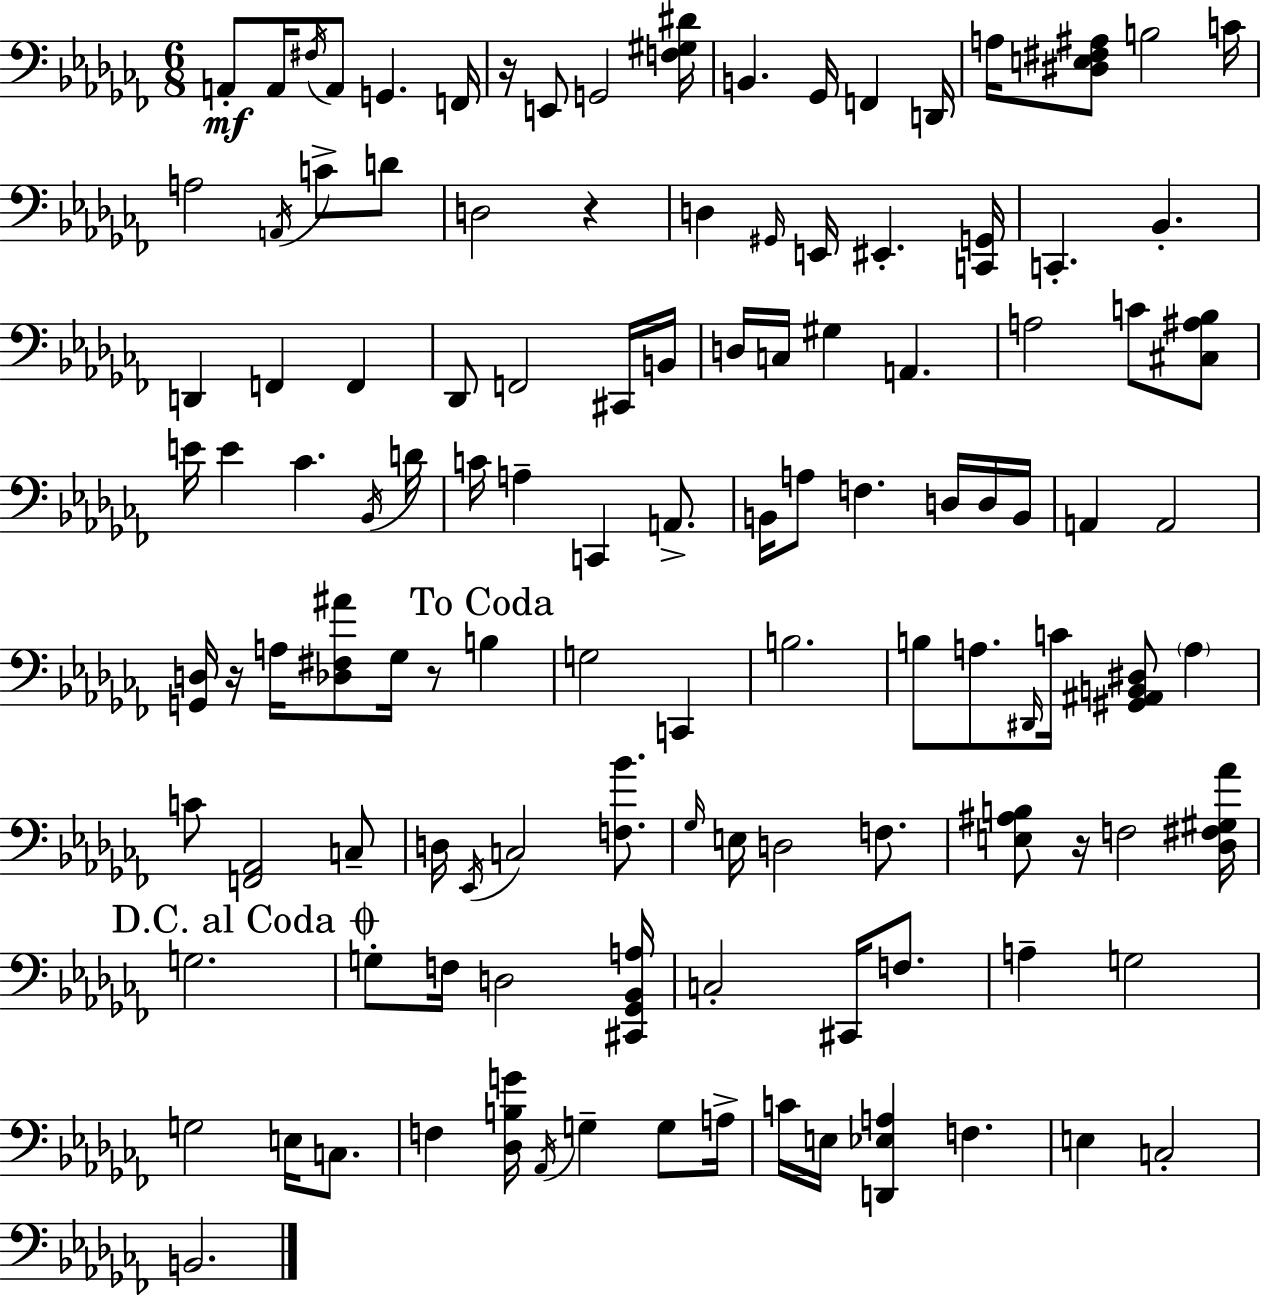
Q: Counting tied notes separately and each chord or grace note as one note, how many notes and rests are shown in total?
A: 119